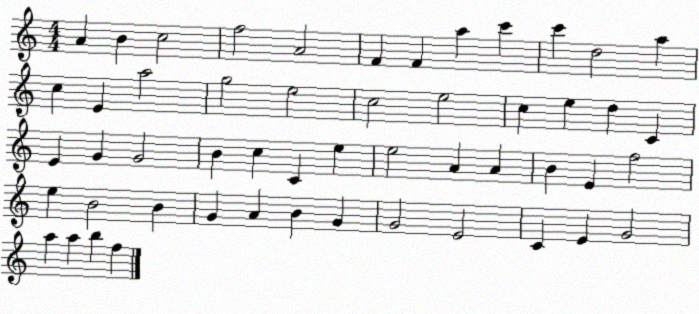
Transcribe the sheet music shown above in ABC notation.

X:1
T:
M:4/4
L:1/8
K:C
A2 B2 c4 | f4 A4 | F2 F2 a2 c'2 | c'2 d4 a2 |
c2 E2 a4 | g4 e4 | c4 e4 | c2 e2 d2 C2 |
E2 G2 G4 | B2 c2 C2 e2 | e4 A2 A2 | B2 E2 f4 |
e2 B4 B2 | G2 A2 B2 G2 | G4 E4 | C2 E2 G4 |
a2 a2 b2 f2 |]